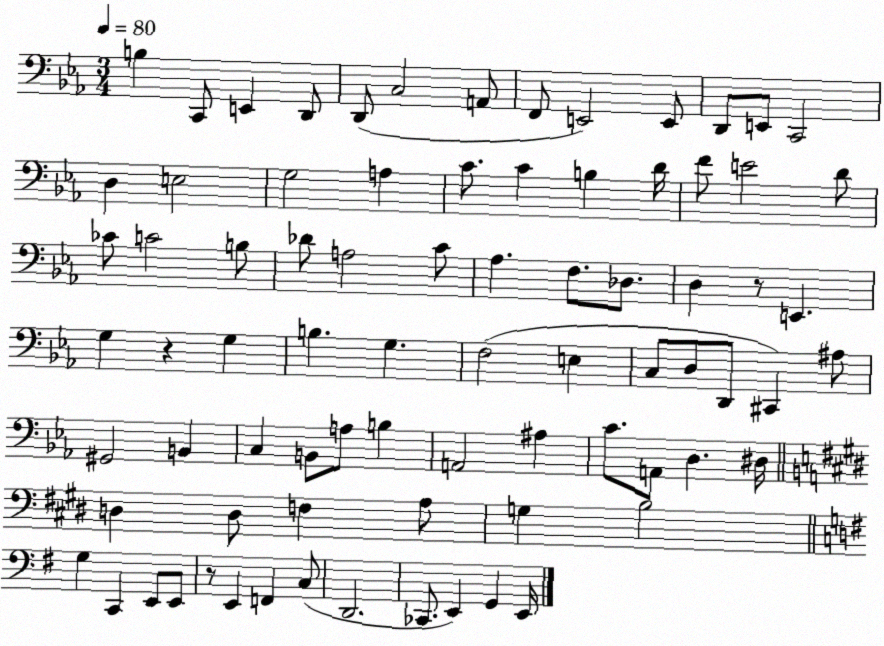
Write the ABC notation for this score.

X:1
T:
M:3/4
L:1/8
Q:1/4=80
K:Eb clef=bass
=B,2 C,, =E,,2 D,, | (D,, C,4 =A,, | F,, =E,,4) =E,, | D,, =E,, C,,4 |
D,2 =E,4 | G,4 =A,2 | C3/2 C2 =B,2 D/2 | F =E4 D |
_C =C4 =B, | _D =A,4 C | A,3 F,3/2 _D,3/2 | D,2 z =E,,3 |
G,2 z2 G,2 | =B,3 G,3 | (F,4 =E,2 | C, D, D,, ^C,,2) ^A, |
^G,,4 =B,,2 | C,2 =B,, =A, =B,2 | =A,,4 ^A,2 | C3/2 =A,, D,3 ^D,/2 ||
K:E clef=bass
=D,2 =D, =F,2 A, | =G,2 B,4 ||
K:G clef=bass
G,2 C,,2 E,, E,, | z E,,2 =F,,2 (C, | D,,6 | _C,,3/2 E,,2) G,,2 E,,/2 |]